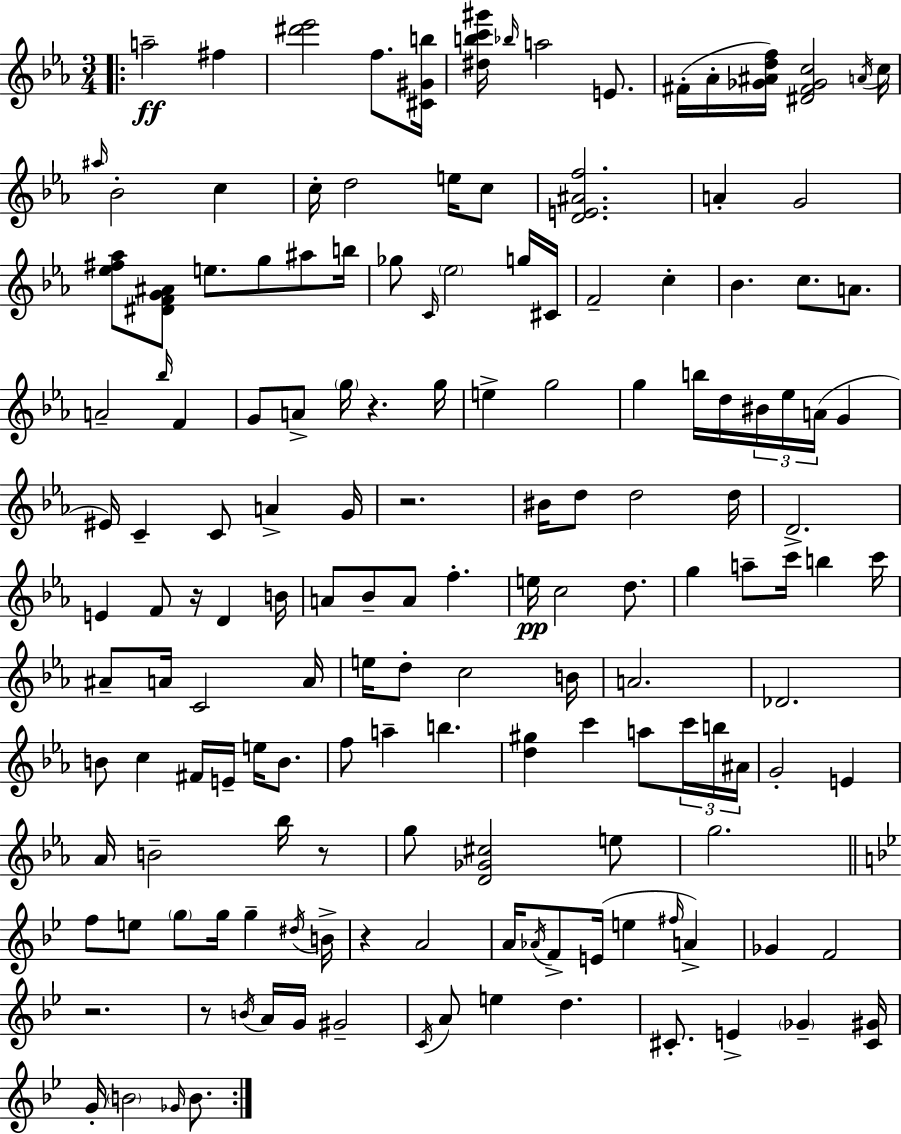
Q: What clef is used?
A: treble